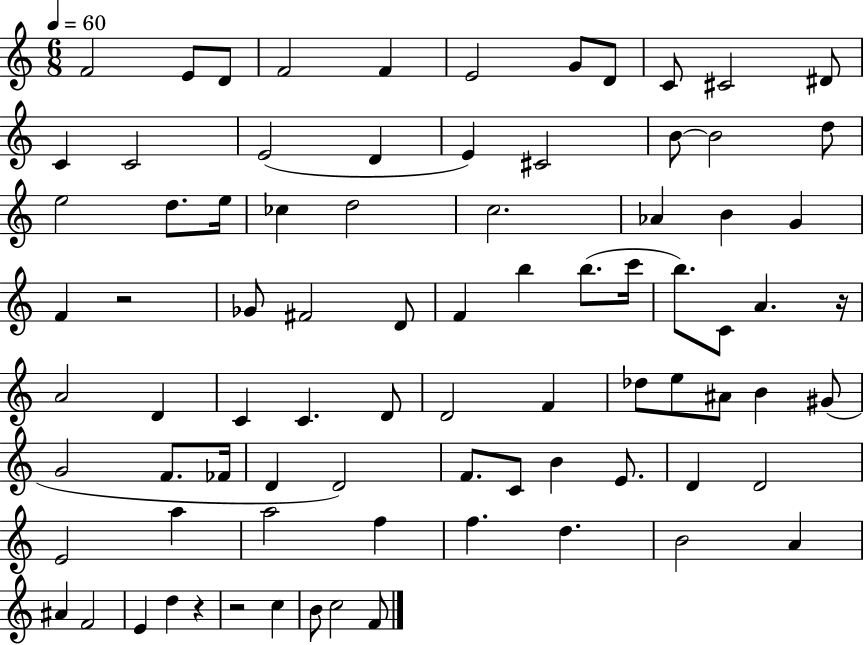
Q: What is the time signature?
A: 6/8